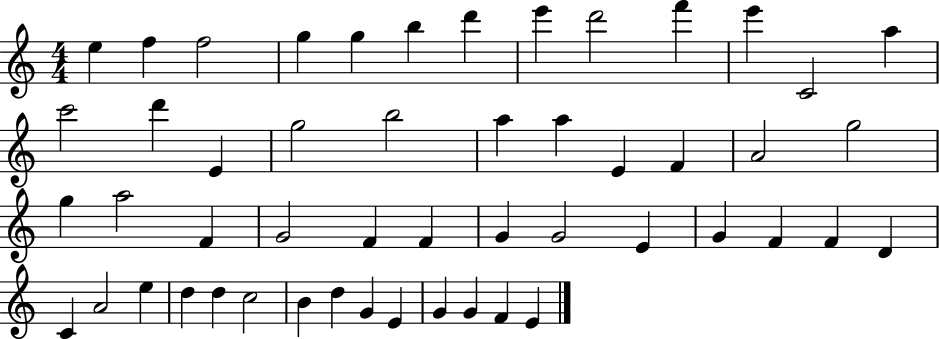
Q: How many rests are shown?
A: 0